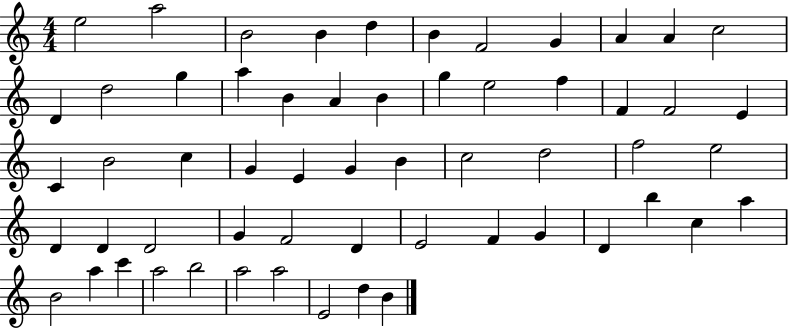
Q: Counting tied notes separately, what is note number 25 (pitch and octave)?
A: C4